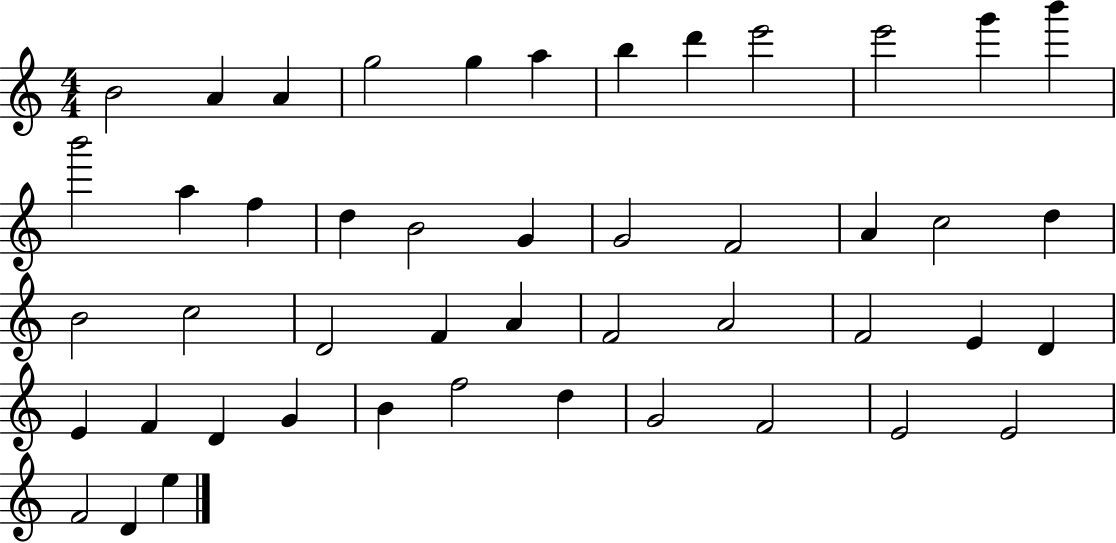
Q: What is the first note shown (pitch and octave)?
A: B4